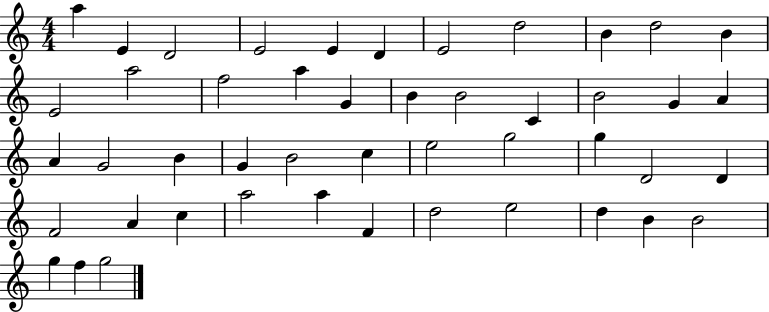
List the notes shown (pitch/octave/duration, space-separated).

A5/q E4/q D4/h E4/h E4/q D4/q E4/h D5/h B4/q D5/h B4/q E4/h A5/h F5/h A5/q G4/q B4/q B4/h C4/q B4/h G4/q A4/q A4/q G4/h B4/q G4/q B4/h C5/q E5/h G5/h G5/q D4/h D4/q F4/h A4/q C5/q A5/h A5/q F4/q D5/h E5/h D5/q B4/q B4/h G5/q F5/q G5/h